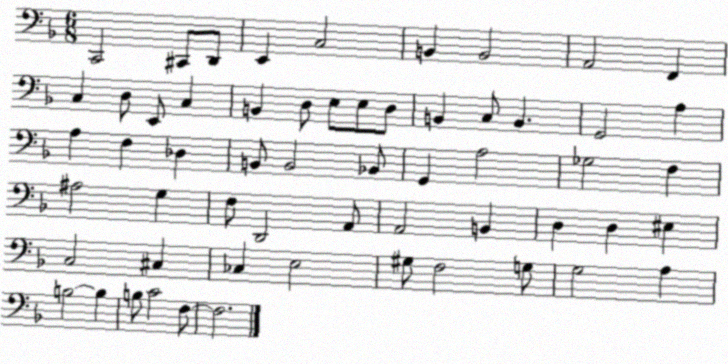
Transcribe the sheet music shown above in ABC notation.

X:1
T:
M:6/8
L:1/8
K:F clef=bass
C,,4 ^C,, D,, | E,,2 C,4 | =B,,2 =B,,4 | A,,4 F,,2 |
C,2 D, E,, C,2 | =B,,2 D, E, E, D, | =B,,2 C, =B,,3 | G,,4 A,2 |
A,2 F,2 _D,2 | =B,, =B,,4 _B,, | G,,2 A,4 | _G,4 F,2 |
^A,4 G,2 | F, D,,4 A,, | A,,4 =B,,2 | D,2 D,2 ^E,2 |
C,4 ^C,2 | _C,2 E,4 | ^G, F,4 =G, | G,4 A,2 |
=B,4- =B,2 | =B, C4 F,- | F,6 |]